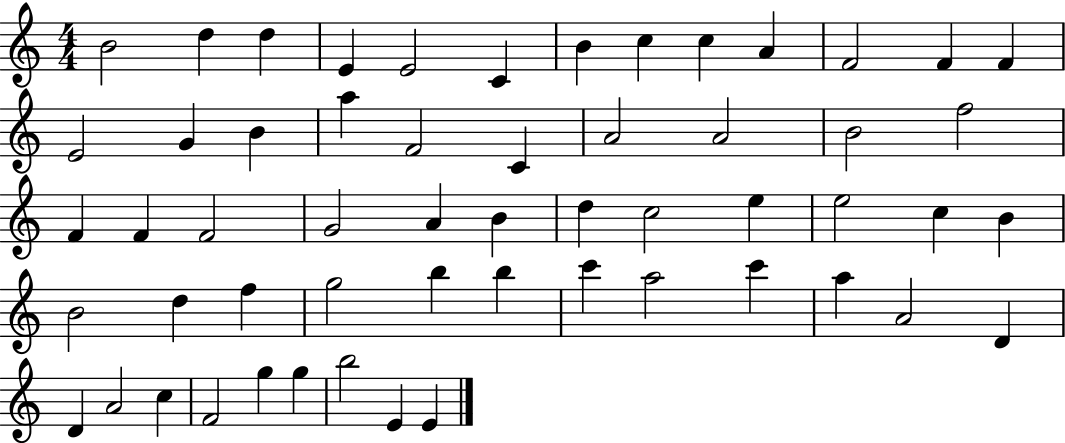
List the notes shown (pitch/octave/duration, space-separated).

B4/h D5/q D5/q E4/q E4/h C4/q B4/q C5/q C5/q A4/q F4/h F4/q F4/q E4/h G4/q B4/q A5/q F4/h C4/q A4/h A4/h B4/h F5/h F4/q F4/q F4/h G4/h A4/q B4/q D5/q C5/h E5/q E5/h C5/q B4/q B4/h D5/q F5/q G5/h B5/q B5/q C6/q A5/h C6/q A5/q A4/h D4/q D4/q A4/h C5/q F4/h G5/q G5/q B5/h E4/q E4/q